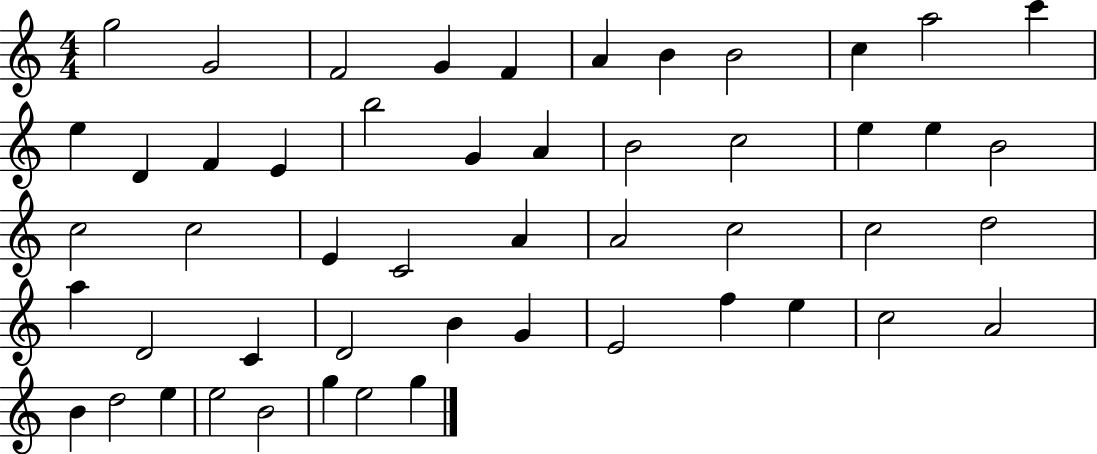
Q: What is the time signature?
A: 4/4